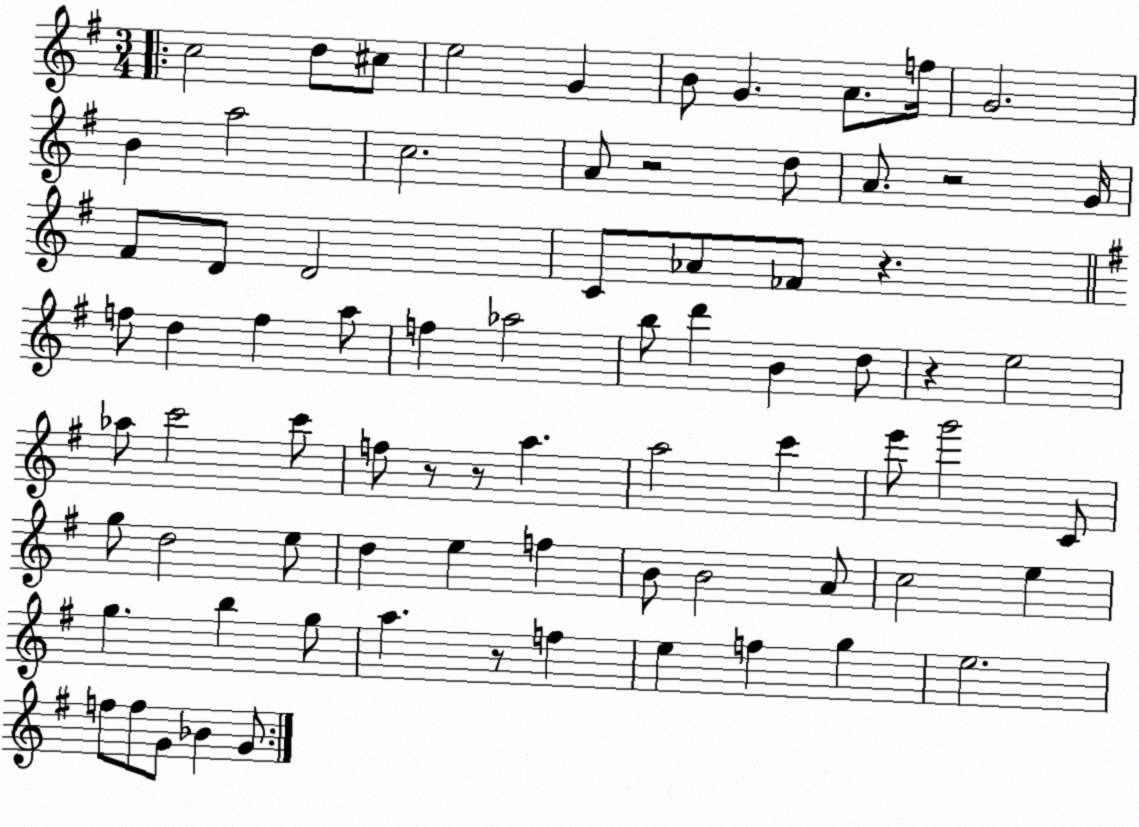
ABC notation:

X:1
T:
M:3/4
L:1/8
K:G
|: c4 d ^c | e4 G2 | B G3 A3/2 =f/2 | G6 |
B2 a4 | c6 | A z4 d | A3/2 z4 G/2 |
F D D4 | C _A _F z3 ||
K:Em
=f d2 =f2 a | =f2 _a4 | b d'2 B2 d | z2 e4 |
_a c'4 c' | =f z z a3 | a4 c'2 | e' g'4 C |
g d4 e | d2 e2 =f2 | B B4 A | c4 e2 |
g3 b2 g | a3 z =f2 | e2 =f2 g2 | e6 |
=f =f G _B2 G :|